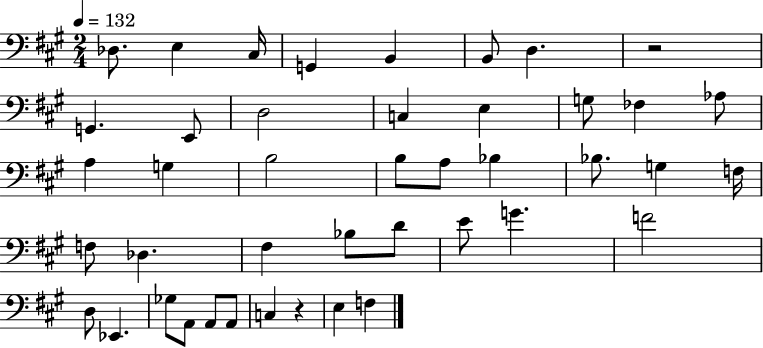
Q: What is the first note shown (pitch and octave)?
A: Db3